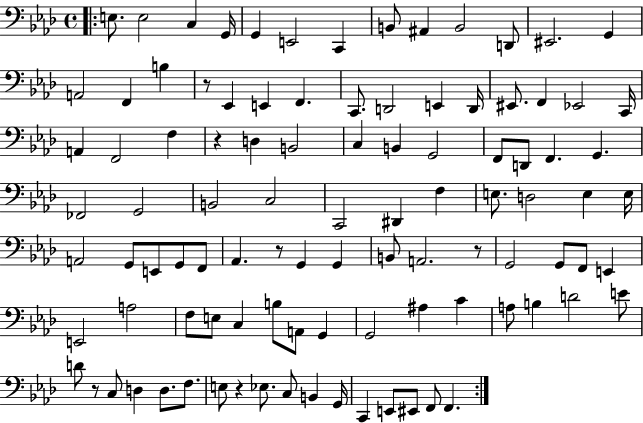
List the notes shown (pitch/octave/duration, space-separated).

E3/e. E3/h C3/q G2/s G2/q E2/h C2/q B2/e A#2/q B2/h D2/e E#2/h. G2/q A2/h F2/q B3/q R/e Eb2/q E2/q F2/q. C2/e. D2/h E2/q D2/s E#2/e. F2/q Eb2/h C2/s A2/q F2/h F3/q R/q D3/q B2/h C3/q B2/q G2/h F2/e D2/e F2/q. G2/q. Fb2/h G2/h B2/h C3/h C2/h D#2/q F3/q E3/e. D3/h E3/q E3/s A2/h G2/e E2/e G2/e F2/e Ab2/q. R/e G2/q G2/q B2/e A2/h. R/e G2/h G2/e F2/e E2/q E2/h A3/h F3/e E3/e C3/q B3/e A2/e G2/q G2/h A#3/q C4/q A3/e B3/q D4/h E4/e D4/e R/e C3/e D3/q D3/e. F3/e. E3/e R/q Eb3/e. C3/e B2/q G2/s C2/q E2/e E#2/e F2/e F2/q.